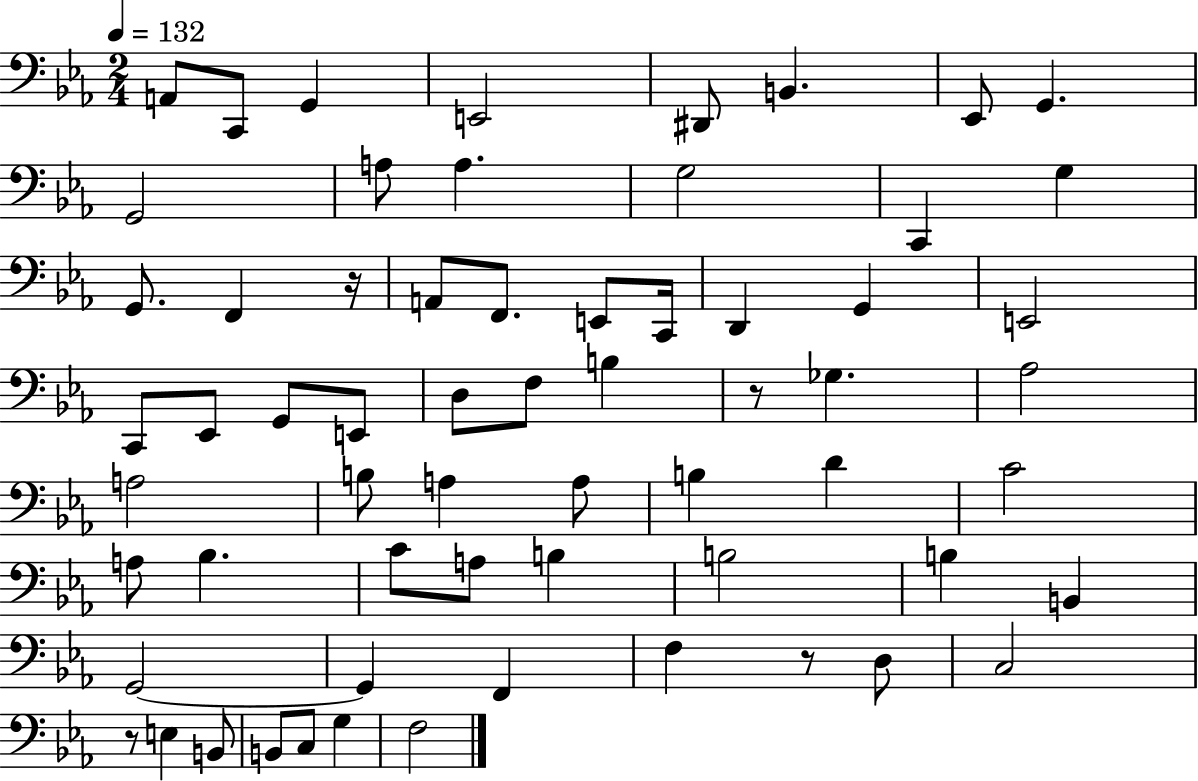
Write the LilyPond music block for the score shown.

{
  \clef bass
  \numericTimeSignature
  \time 2/4
  \key ees \major
  \tempo 4 = 132
  a,8 c,8 g,4 | e,2 | dis,8 b,4. | ees,8 g,4. | \break g,2 | a8 a4. | g2 | c,4 g4 | \break g,8. f,4 r16 | a,8 f,8. e,8 c,16 | d,4 g,4 | e,2 | \break c,8 ees,8 g,8 e,8 | d8 f8 b4 | r8 ges4. | aes2 | \break a2 | b8 a4 a8 | b4 d'4 | c'2 | \break a8 bes4. | c'8 a8 b4 | b2 | b4 b,4 | \break g,2~ | g,4 f,4 | f4 r8 d8 | c2 | \break r8 e4 b,8 | b,8 c8 g4 | f2 | \bar "|."
}